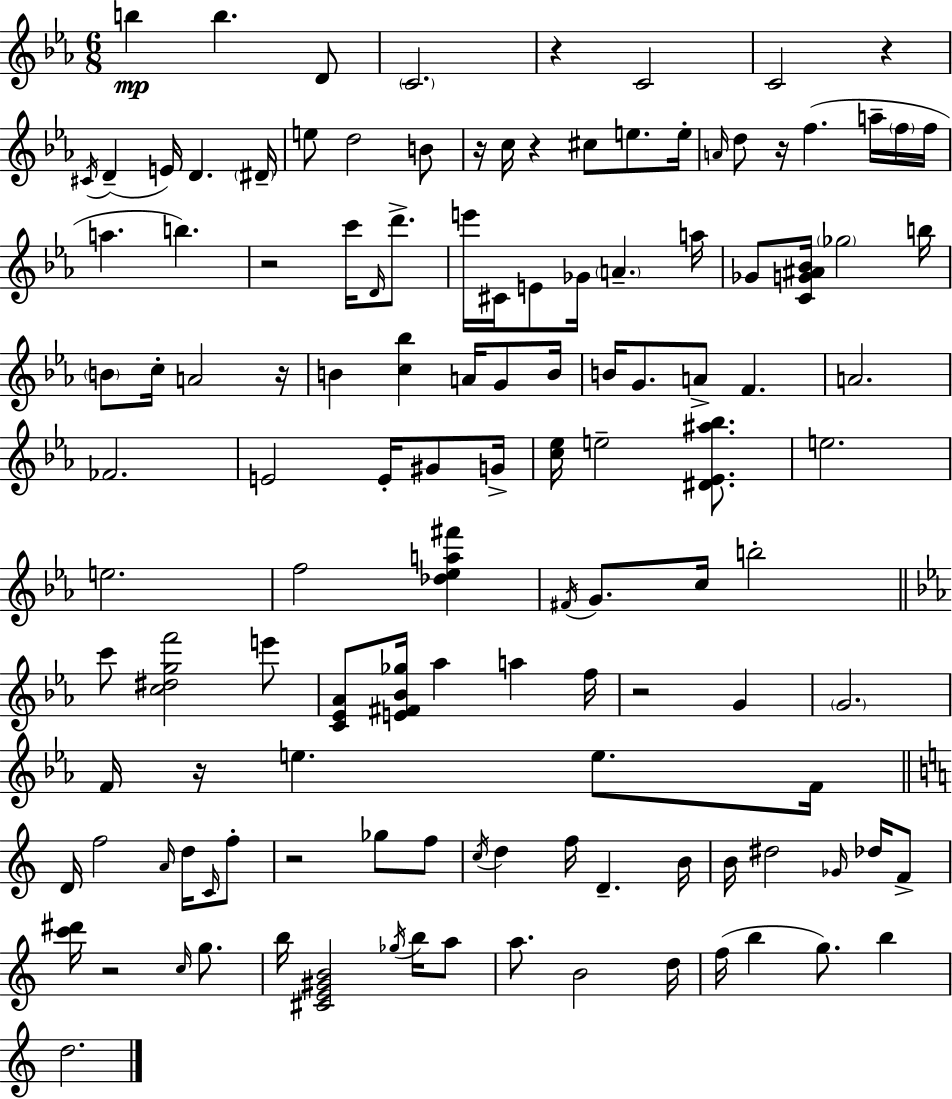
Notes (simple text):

B5/q B5/q. D4/e C4/h. R/q C4/h C4/h R/q {C#4/s} D4/q E4/s D4/q. D#4/s E5/e D5/h B4/e R/s C5/s R/q C#5/e E5/e. E5/s {A4/s} D5/e R/s F5/q. A5/s F5/s F5/s A5/q. B5/q. R/h C6/s {D4/s} D6/e. E6/s C#4/s E4/e Gb4/s A4/q. A5/s Gb4/e [C4,G4,A#4,Bb4]/s Gb5/h B5/s B4/e C5/s A4/h R/s B4/q [C5,Bb5]/q A4/s G4/e B4/s B4/s G4/e. A4/e F4/q. A4/h. Fb4/h. E4/h E4/s G#4/e G4/s [C5,Eb5]/s E5/h [D#4,Eb4,A#5,Bb5]/e. E5/h. E5/h. F5/h [Db5,Eb5,A5,F#6]/q {F#4/s} G4/e. C5/s B5/h C6/e [C5,D#5,G5,F6]/h E6/e [C4,Eb4,Ab4]/e [E4,F#4,Bb4,Gb5]/s Ab5/q A5/q F5/s R/h G4/q G4/h. F4/s R/s E5/q. E5/e. F4/s D4/s F5/h {A4/s} D5/s {C4/s} F5/e R/h Gb5/e F5/e {C5/s} D5/q F5/s D4/q. B4/s B4/s D#5/h {Gb4/s} Db5/s F4/e [C6,D#6]/s R/h {C5/s} G5/e. B5/s [C#4,E4,G#4,B4]/h {Gb5/s} B5/s A5/e A5/e. B4/h D5/s F5/s B5/q G5/e. B5/q D5/h.